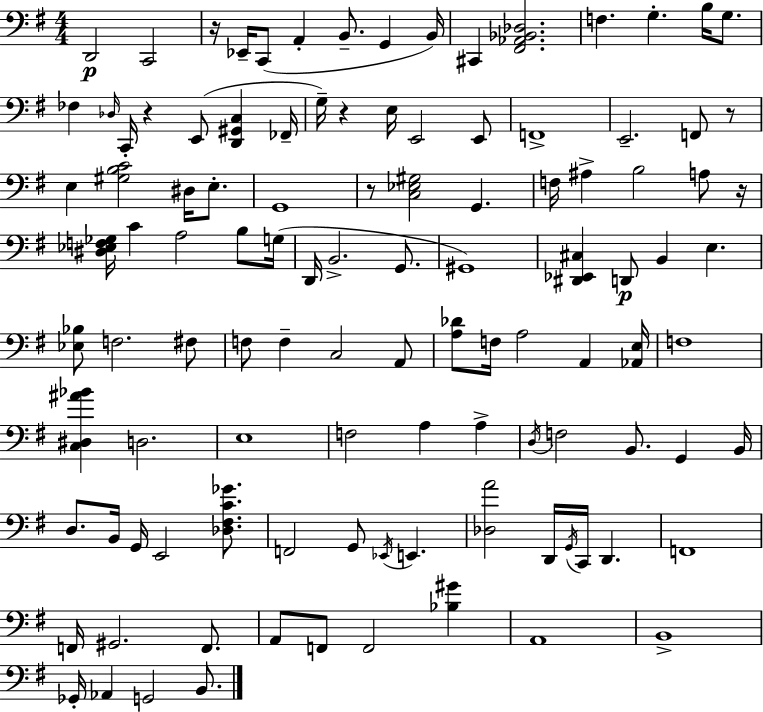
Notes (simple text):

D2/h C2/h R/s Eb2/s C2/e A2/q B2/e. G2/q B2/s C#2/q [F#2,Ab2,Bb2,Db3]/h. F3/q. G3/q. B3/s G3/e. Fb3/q {Db3/s} C2/s R/q E2/e [D2,G#2,C3]/q Fb2/s G3/s R/q E3/s E2/h E2/e F2/w E2/h. F2/e R/e E3/q [G#3,B3,C4]/h D#3/s E3/e. G2/w R/e [C3,Eb3,G#3]/h G2/q. F3/s A#3/q B3/h A3/e R/s [D#3,Eb3,F3,Gb3]/s C4/q A3/h B3/e G3/s D2/s B2/h. G2/e. G#2/w [D#2,Eb2,C#3]/q D2/e B2/q E3/q. [Eb3,Bb3]/e F3/h. F#3/e F3/e F3/q C3/h A2/e [A3,Db4]/e F3/s A3/h A2/q [Ab2,E3]/s F3/w [C3,D#3,A#4,Bb4]/q D3/h. E3/w F3/h A3/q A3/q {D3/s} F3/h B2/e. G2/q B2/s D3/e. B2/s G2/s E2/h [Db3,F#3,C4,Gb4]/e. F2/h G2/e {Eb2/s} E2/q. [Db3,A4]/h D2/s {G2/s} C2/s D2/q. F2/w F2/s G#2/h. F2/e. A2/e F2/e F2/h [Bb3,G#4]/q A2/w B2/w Gb2/s Ab2/q G2/h B2/e.